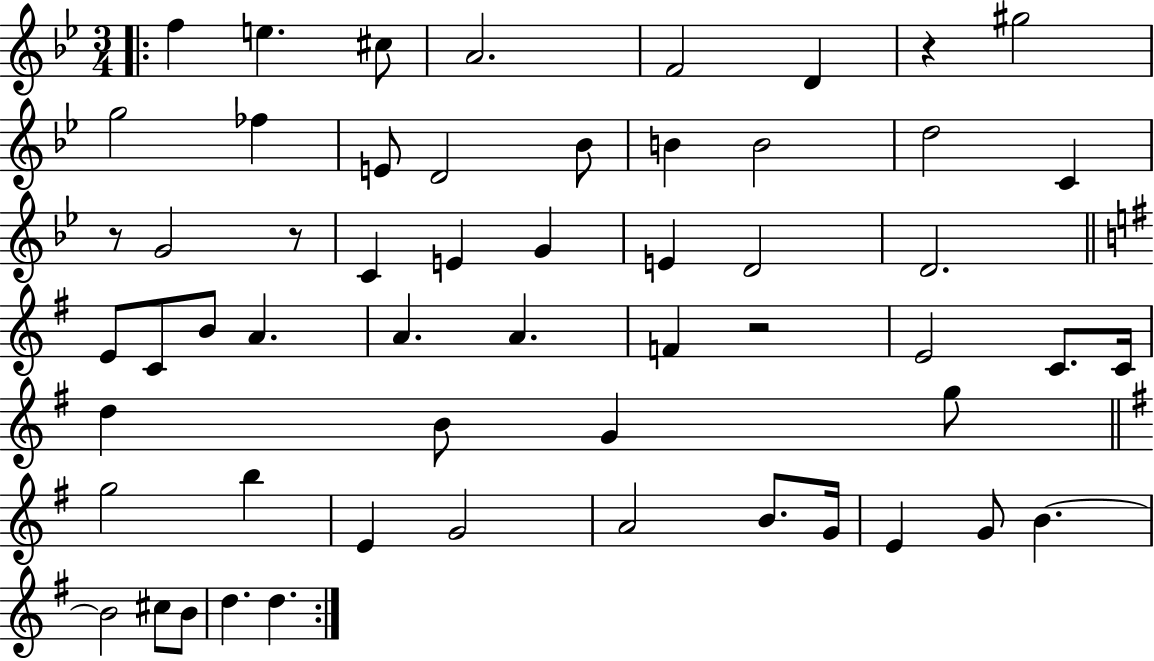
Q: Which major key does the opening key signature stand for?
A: Bb major